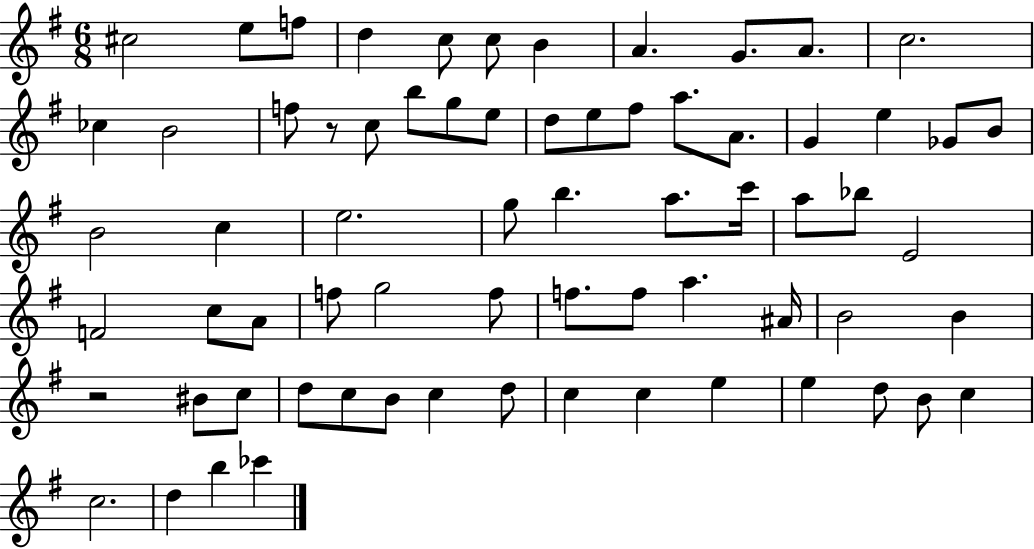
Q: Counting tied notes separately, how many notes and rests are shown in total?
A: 69